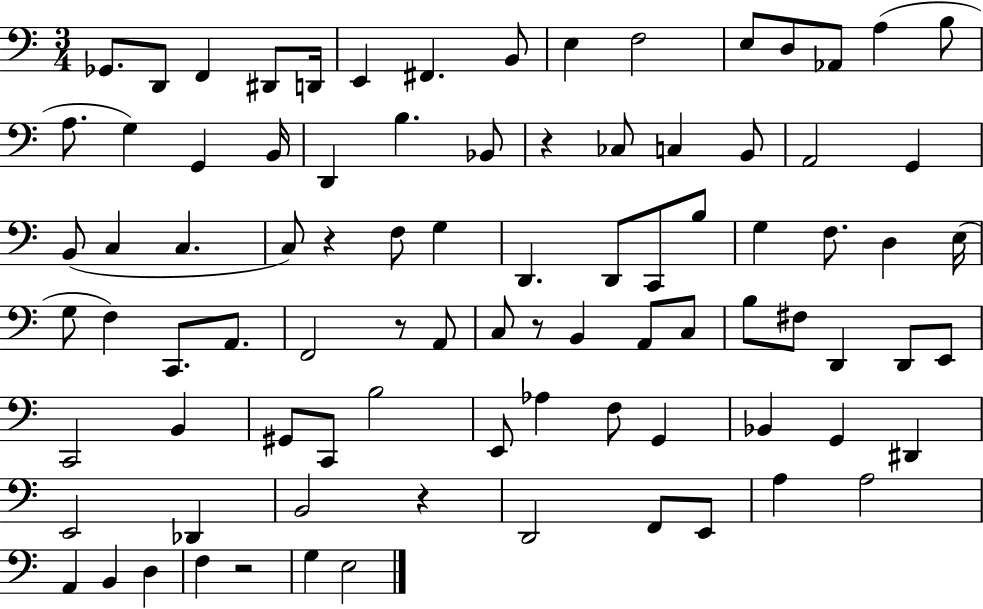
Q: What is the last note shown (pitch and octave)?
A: E3